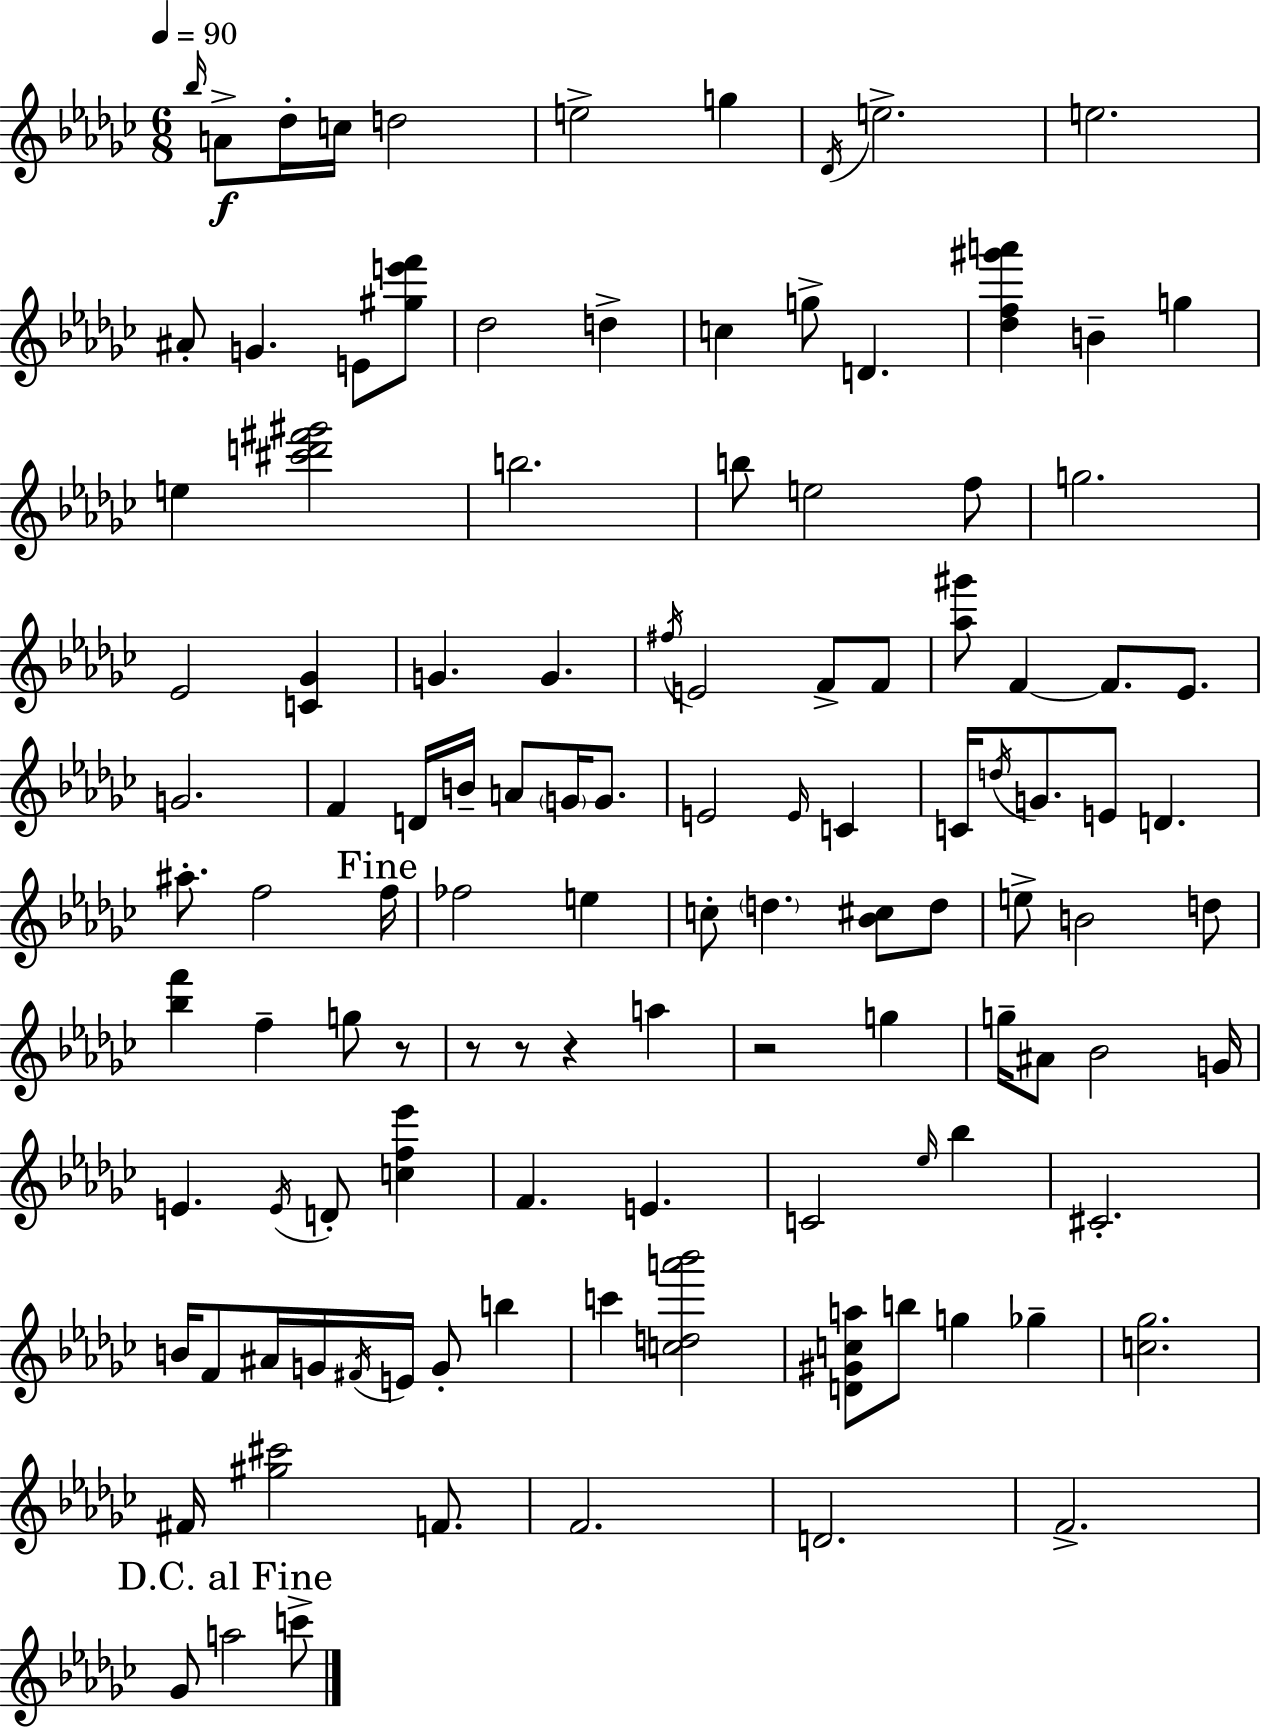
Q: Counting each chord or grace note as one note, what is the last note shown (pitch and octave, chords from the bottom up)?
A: C6